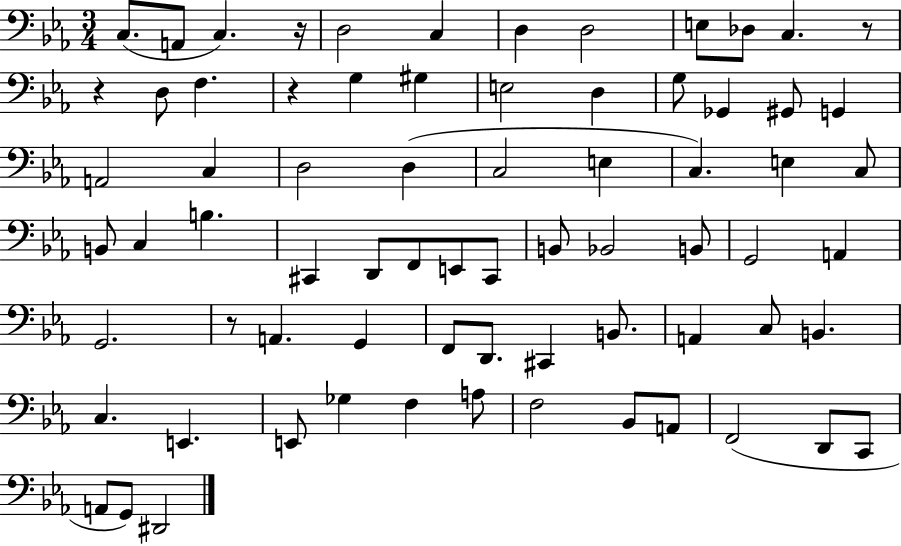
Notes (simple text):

C3/e. A2/e C3/q. R/s D3/h C3/q D3/q D3/h E3/e Db3/e C3/q. R/e R/q D3/e F3/q. R/q G3/q G#3/q E3/h D3/q G3/e Gb2/q G#2/e G2/q A2/h C3/q D3/h D3/q C3/h E3/q C3/q. E3/q C3/e B2/e C3/q B3/q. C#2/q D2/e F2/e E2/e C#2/e B2/e Bb2/h B2/e G2/h A2/q G2/h. R/e A2/q. G2/q F2/e D2/e. C#2/q B2/e. A2/q C3/e B2/q. C3/q. E2/q. E2/e Gb3/q F3/q A3/e F3/h Bb2/e A2/e F2/h D2/e C2/e A2/e G2/e D#2/h